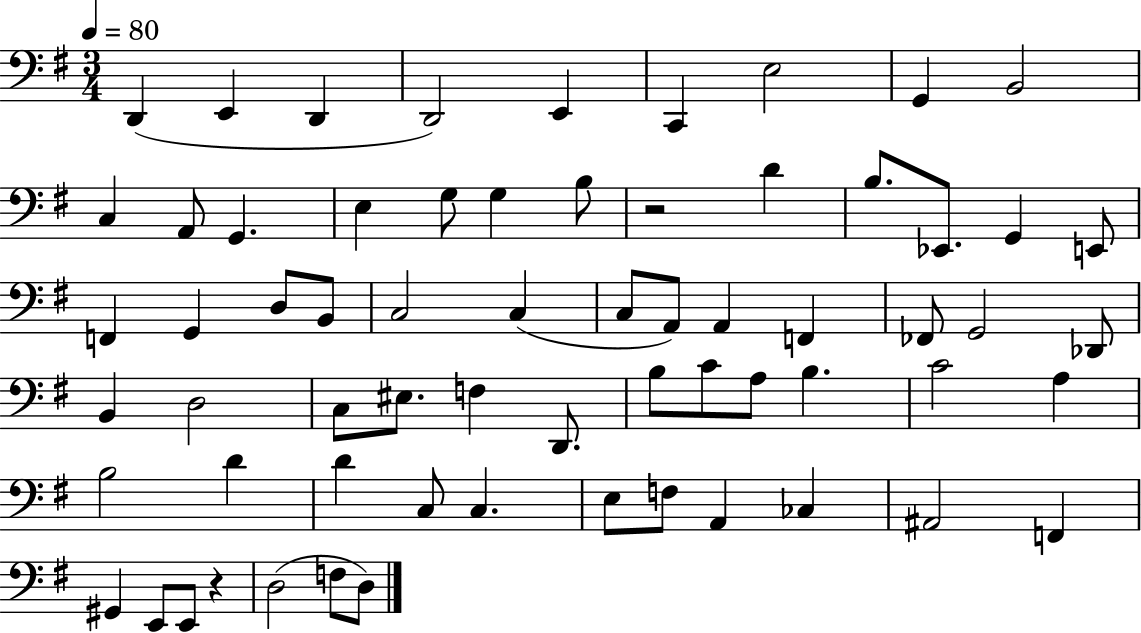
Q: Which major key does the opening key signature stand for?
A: G major